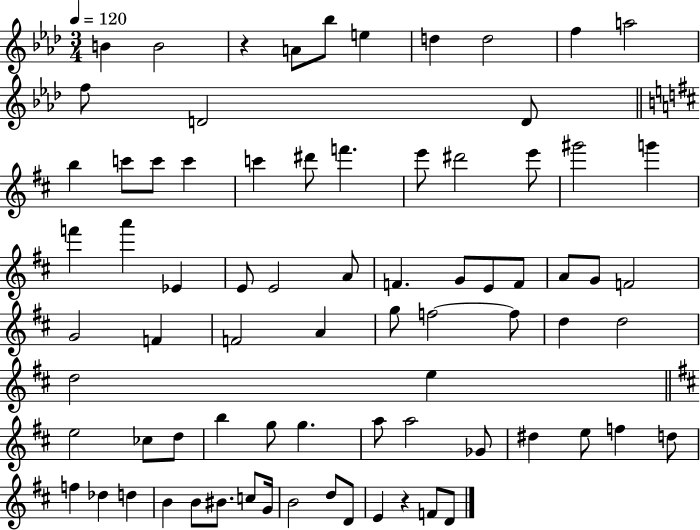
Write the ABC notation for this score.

X:1
T:
M:3/4
L:1/8
Q:1/4=120
K:Ab
=B2 =B4 | z2 =A b =e2 | =d2 =d4 | f2 =a4 |
f =D4 =D ||
K:Bm
b2 =c' =c' =c'2 | =c'2 ^d' =f'3 | e' ^d'4 e' | ^g'4 =g'2 |
=f'2 a'2 _E2 | E E4 A | =F3 G E =F | A G =F4 |
G4 =F2 | =F4 A2 | g =f4- =f | d2 d4 |
d4 e2 ||
K:D
e4 _c d | b2 g g3 | a a4 _G | ^d2 e =f2 =d |
=f2 _d2 =d2 | B2 B ^B3/2 =c G/2 | B4 d D | E2 z2 =F D |]